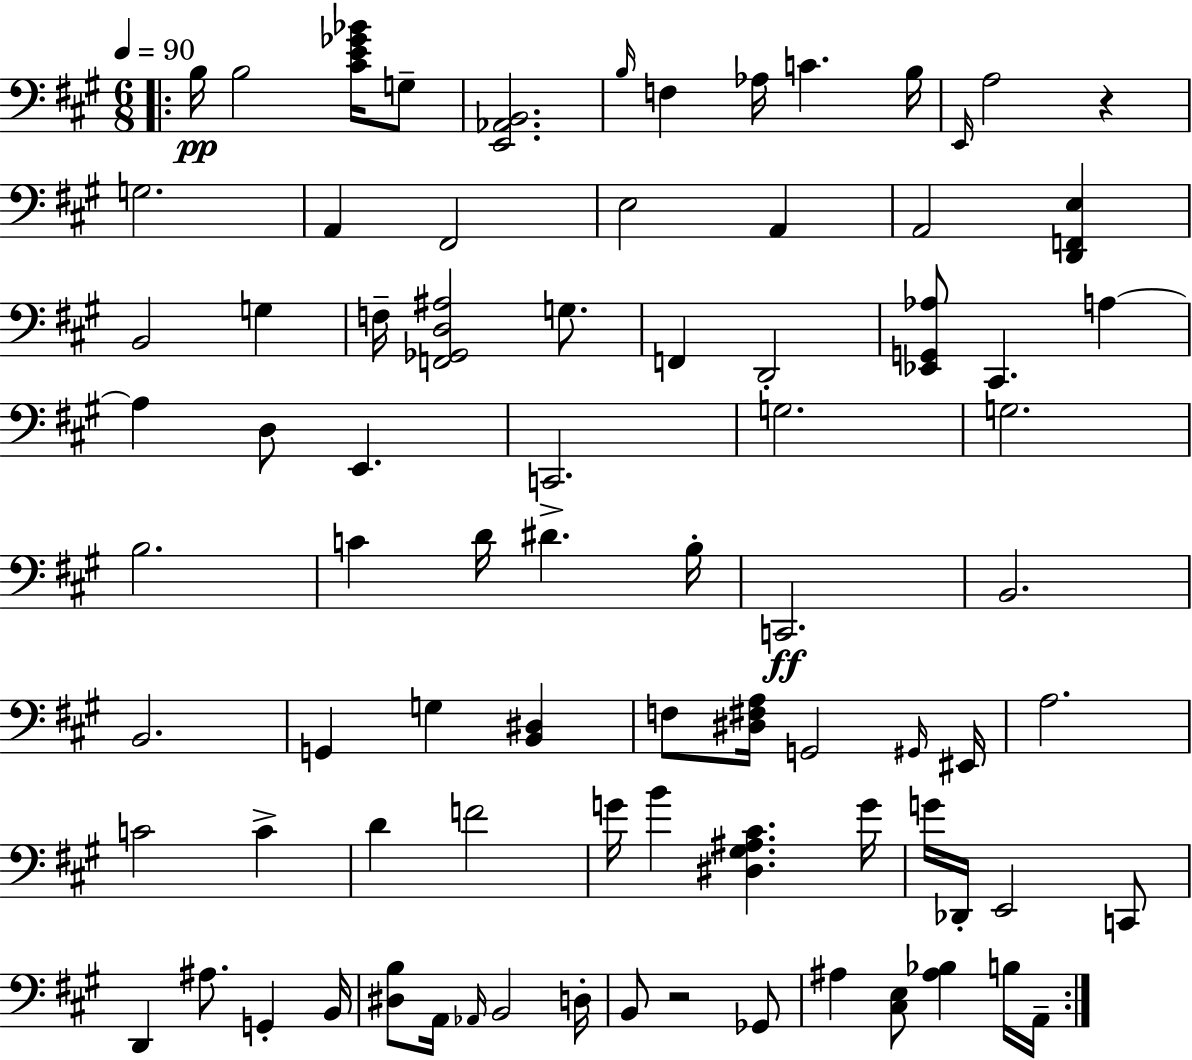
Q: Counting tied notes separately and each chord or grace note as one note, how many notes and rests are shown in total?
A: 82